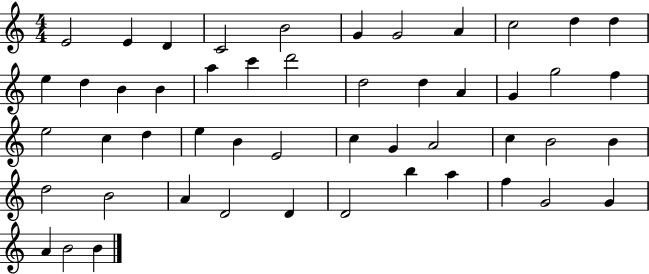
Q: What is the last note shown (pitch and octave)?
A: B4